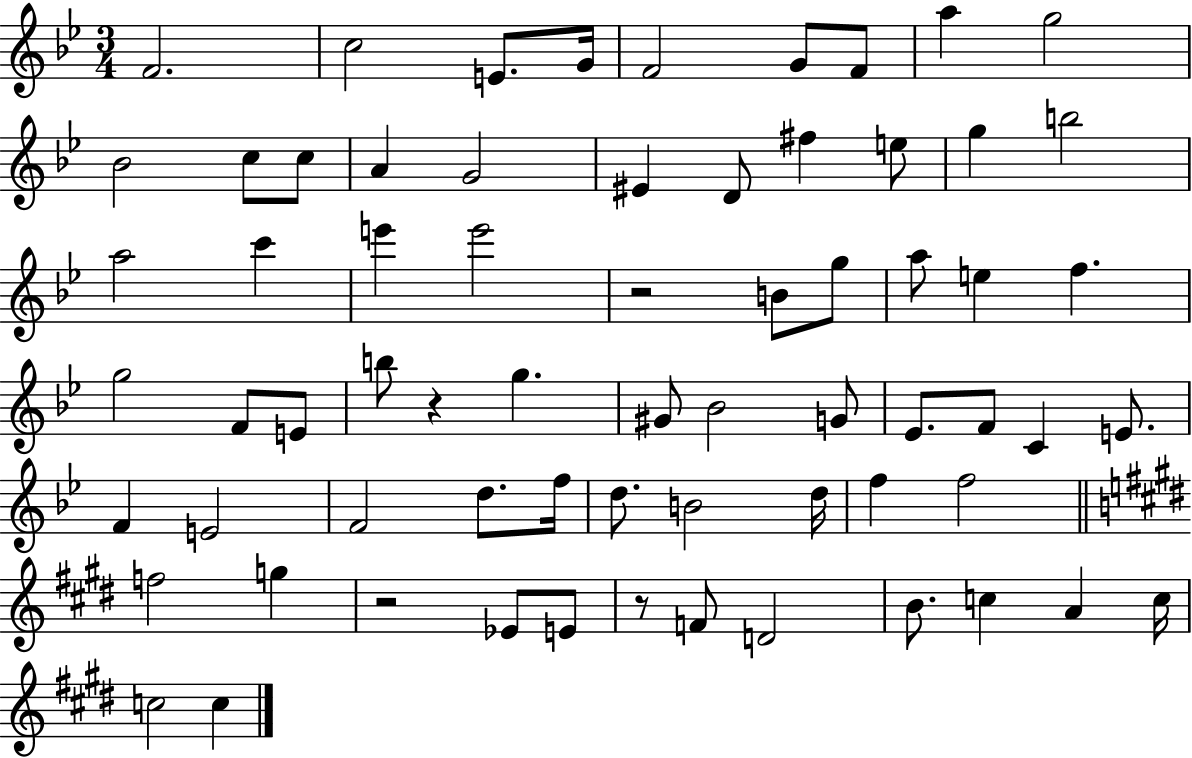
X:1
T:
M:3/4
L:1/8
K:Bb
F6 | c4 =E3/2 G/2 | F4 G F | a2 g4 |
B4 c c | A2 G4 | ^E2 D ^f2 =e | g2 =b4 |
a4 c'2 | =e'2 =e'4 | z4 =B g | a =e2 f3 |
g4 F =E | =b z2 g3 | ^G B4 =G | E3/2 F C2 =E3/2 |
F2 =E4 | F4 d3/2 f/2 | d3/2 =B4 d/2 | f2 f4 ||
K:E
=f4 =g2 | z4 _E =E | z =F =D4 | B3/2 =c2 A2 =c/2 |
=c4 =c2 |]